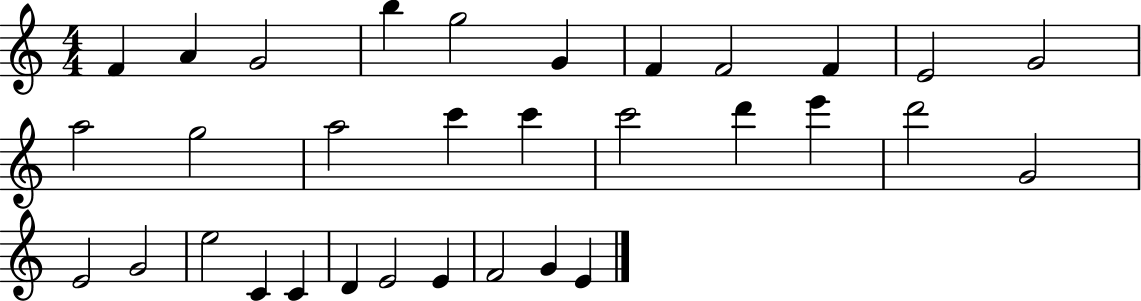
{
  \clef treble
  \numericTimeSignature
  \time 4/4
  \key c \major
  f'4 a'4 g'2 | b''4 g''2 g'4 | f'4 f'2 f'4 | e'2 g'2 | \break a''2 g''2 | a''2 c'''4 c'''4 | c'''2 d'''4 e'''4 | d'''2 g'2 | \break e'2 g'2 | e''2 c'4 c'4 | d'4 e'2 e'4 | f'2 g'4 e'4 | \break \bar "|."
}